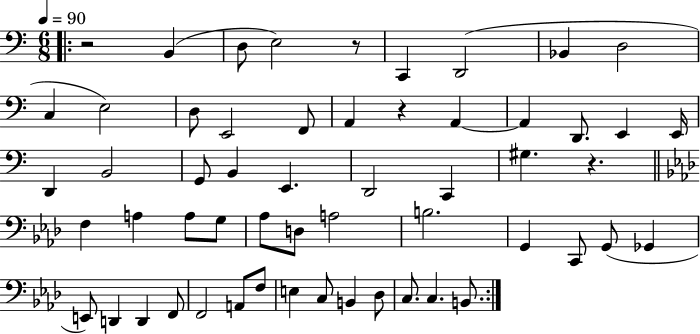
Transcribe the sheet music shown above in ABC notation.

X:1
T:
M:6/8
L:1/8
Q:1/4=90
K:C clef=bass
|: z4 (B,,2 | D, E,4) z | C,,2 (D,,4 | _B,,2 D,4 |
C,2 E,4) | D, E,,4 F,, | A,,2 z2 A,,2- | A,,2 D,,3/2 E,,2 E,,/2 |
D,,2 B,,4 | G,, B,,2 E,,3 | D,,4 C,,2 | ^G,3 z3 ||
K:Fm clef=bass
F,2 =A,2 =A, G, | A, =D, =A,4 | =B,6 | G,,2 C,, (G,, _G,,2 |
=E,,) =D,,2 =D,,2 F,, | F,,4 =A,, F, | =E,2 C, =B,,2 D, | C,3/2 C,3 =B,,3/2 :|